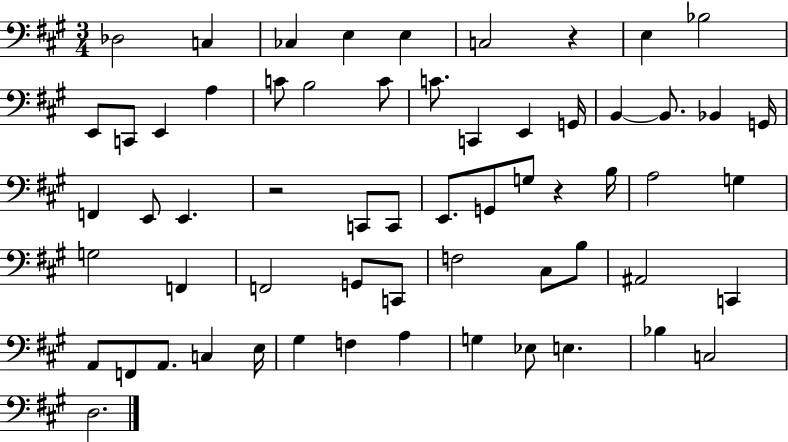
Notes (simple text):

Db3/h C3/q Cb3/q E3/q E3/q C3/h R/q E3/q Bb3/h E2/e C2/e E2/q A3/q C4/e B3/h C4/e C4/e. C2/q E2/q G2/s B2/q B2/e. Bb2/q G2/s F2/q E2/e E2/q. R/h C2/e C2/e E2/e. G2/e G3/e R/q B3/s A3/h G3/q G3/h F2/q F2/h G2/e C2/e F3/h C#3/e B3/e A#2/h C2/q A2/e F2/e A2/e. C3/q E3/s G#3/q F3/q A3/q G3/q Eb3/e E3/q. Bb3/q C3/h D3/h.